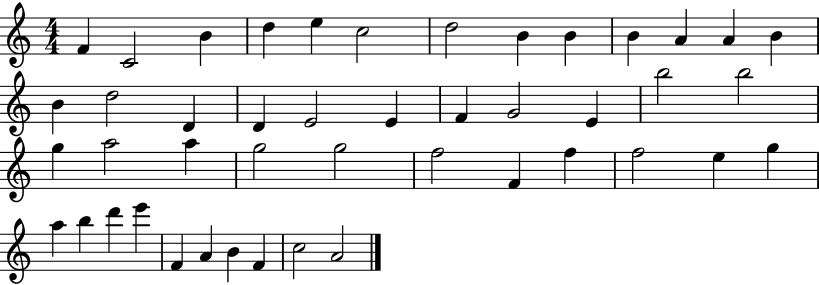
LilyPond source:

{
  \clef treble
  \numericTimeSignature
  \time 4/4
  \key c \major
  f'4 c'2 b'4 | d''4 e''4 c''2 | d''2 b'4 b'4 | b'4 a'4 a'4 b'4 | \break b'4 d''2 d'4 | d'4 e'2 e'4 | f'4 g'2 e'4 | b''2 b''2 | \break g''4 a''2 a''4 | g''2 g''2 | f''2 f'4 f''4 | f''2 e''4 g''4 | \break a''4 b''4 d'''4 e'''4 | f'4 a'4 b'4 f'4 | c''2 a'2 | \bar "|."
}